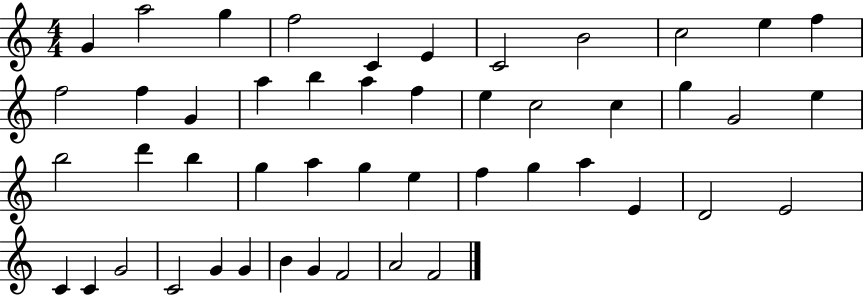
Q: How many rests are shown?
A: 0